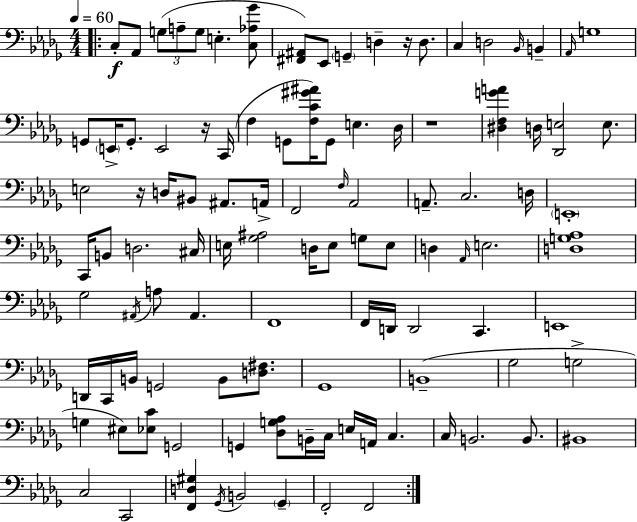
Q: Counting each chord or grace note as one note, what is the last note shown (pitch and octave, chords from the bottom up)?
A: F2